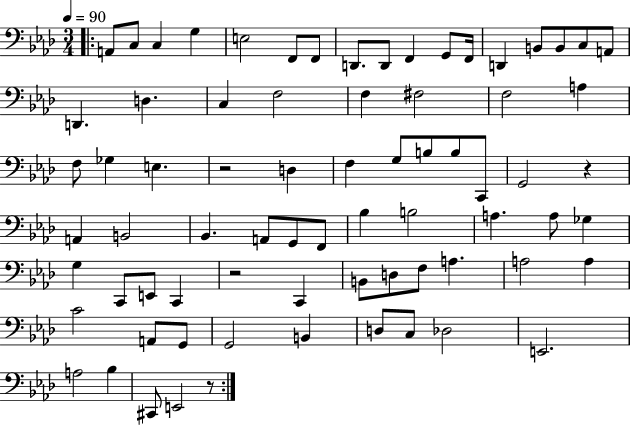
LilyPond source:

{
  \clef bass
  \numericTimeSignature
  \time 3/4
  \key aes \major
  \tempo 4 = 90
  \repeat volta 2 { \bar ".|:" a,8 c8 c4 g4 | e2 f,8 f,8 | d,8. d,8 f,4 g,8 f,16 | d,4 b,8 b,8 c8 a,8 | \break d,4. d4. | c4 f2 | f4 fis2 | f2 a4 | \break f8 ges4 e4. | r2 d4 | f4 g8 b8 b8 c,8 | g,2 r4 | \break a,4 b,2 | bes,4. a,8 g,8 f,8 | bes4 b2 | a4. a8 ges4 | \break g4 c,8 e,8 c,4 | r2 c,4 | b,8 d8 f8 a4. | a2 a4 | \break c'2 a,8 g,8 | g,2 b,4 | d8 c8 des2 | e,2. | \break a2 bes4 | cis,8 e,2 r8 | }
}